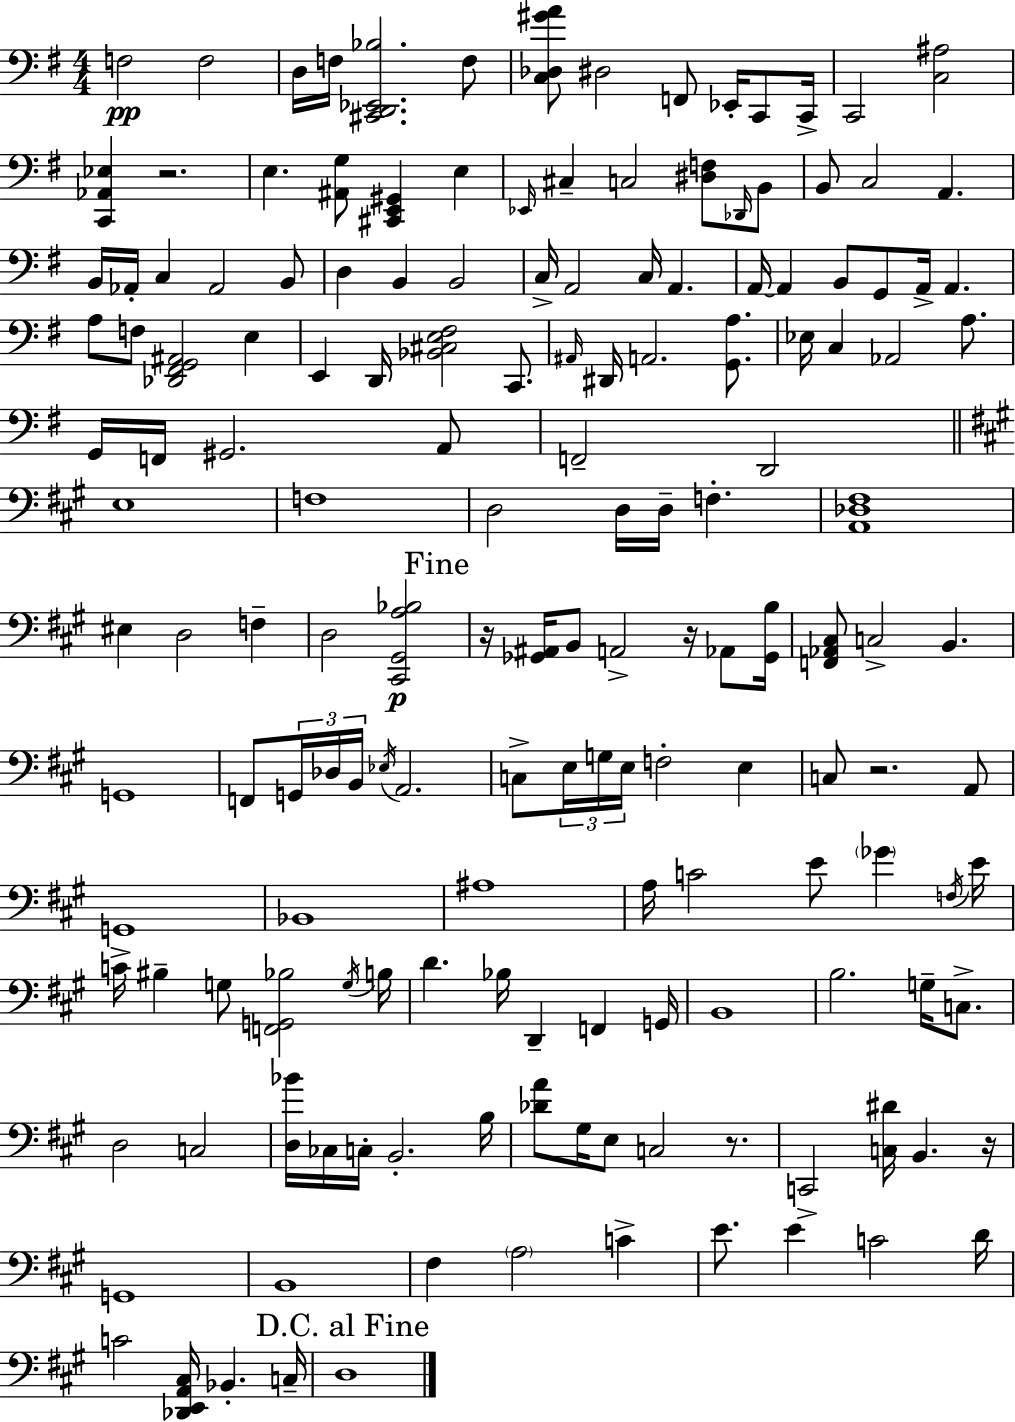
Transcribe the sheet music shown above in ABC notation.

X:1
T:
M:4/4
L:1/8
K:Em clef=bass
!pp!=F,4 =F,4 | D,/2 =F,/2 [^C,,D,,_E,,_B,]6 =F, | [C,_D,^GA] ^D,4 =F,, ._E,,/2 C,, !accent!C,,/2 | C,,4 [C,^A,]4 |
[C,,_A,,_E,]2 z6 | E,3 [^A,,G,] [^C,,E,,^G,,]2 E,2 | {_E,,/2} !tenuto!^C,2 =C,4 [^D,=F,] {_D,,/2} B,, | B,, C,4 A,,3 |
B,,/2 ._A,,/2 C,2 _A,,4 B,, | D,2 B,,2 B,,4 | !accent!C,/2 A,,4 C,/2 A,,3 | A,,/2- A,,2 B,, G,, !accent!A,,/2 A,,3 |
A, =F, [_D,,^F,,G,,^A,,]4 E,2 | E,,2 D,,/2 [_B,,^C,E,F,]4 =C,,3/2 | {^A,,/2} ^D,,/2 =A,,6 [G,,=A,]3/2 | _E,/2 C,2 _A,,4 =A,3/2 |
G,,/2 =F,,/2 ^G,,6 A,, | !tenuto!=F,,4 D,,4 ||
K:A clef=bass
E,8 | =F,8 | D,4 D,/2 !tenuto!D,/2 .=F,3 | [A,,_D,F,]8 |
^E,2 D,4 !tenuto!=F,2 | D,4 !p![C,,G,,A,_B,]4 "^Fine"| z/2 [_G,,^A,,]/2 B,, !accent!=A,,4 z/2 _A,, [_G,,B,]/2 | [=F,,_A,,C,] !accent!=C,4 B,,3 |
=G,,8 | =F,, (3=G,,/2 _D,/2 B,,/2 {/_E,/2} A,,6 | !accent!=C, (3E,/2 =G,/2 E,/2 .=F,4 E,2 | =C, z6 A,, |
=G,,8 | _B,,8 | ^A,8 | A,/2 =C4 E _G2 {/=F,/2} E/2 |
!accent!=C/2 !tenuto!^B,2 =G, [=F,,=G,,_B,]4 {/=G,/2} =B,/2 | D3 _B,/2 !tenuto!D,,2 =F,,2 =G,,/2 | B,,8 | B,6 !tenuto!=G,/2 !accent!=C,3/2 |
D,4 =C,4 | [D,_B]/2 _C,/2 .=C,/2 .=B,,6 =B,/2 | [_DA] G,/2 E, =C,4 z3/2 | !accent!=C,,4 [=C,^D]/2 B,,3 z/2 |
=G,,8 | B,,8 | F,2 A,4 !accent!=C2 | E3/2 E2 =C4 D/2 |
=C4 [_D,,E,,A,,^C,]/2 ._B,,3 !tenuto!=C,/2 | D,8 "^D.C. al Fine"|]